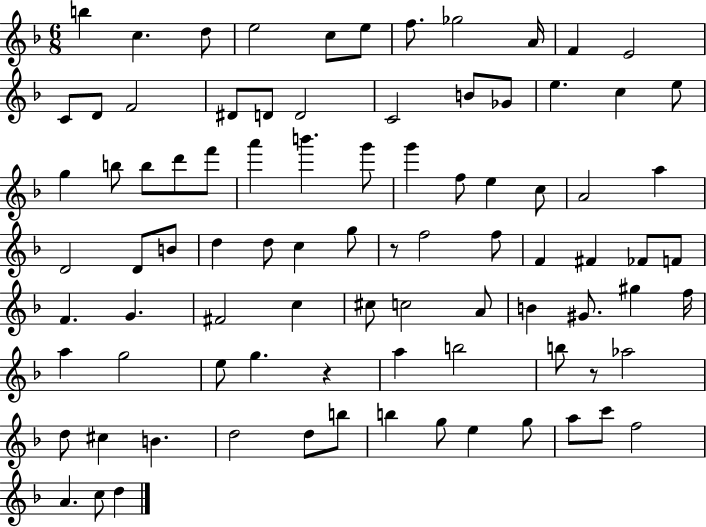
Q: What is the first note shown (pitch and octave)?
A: B5